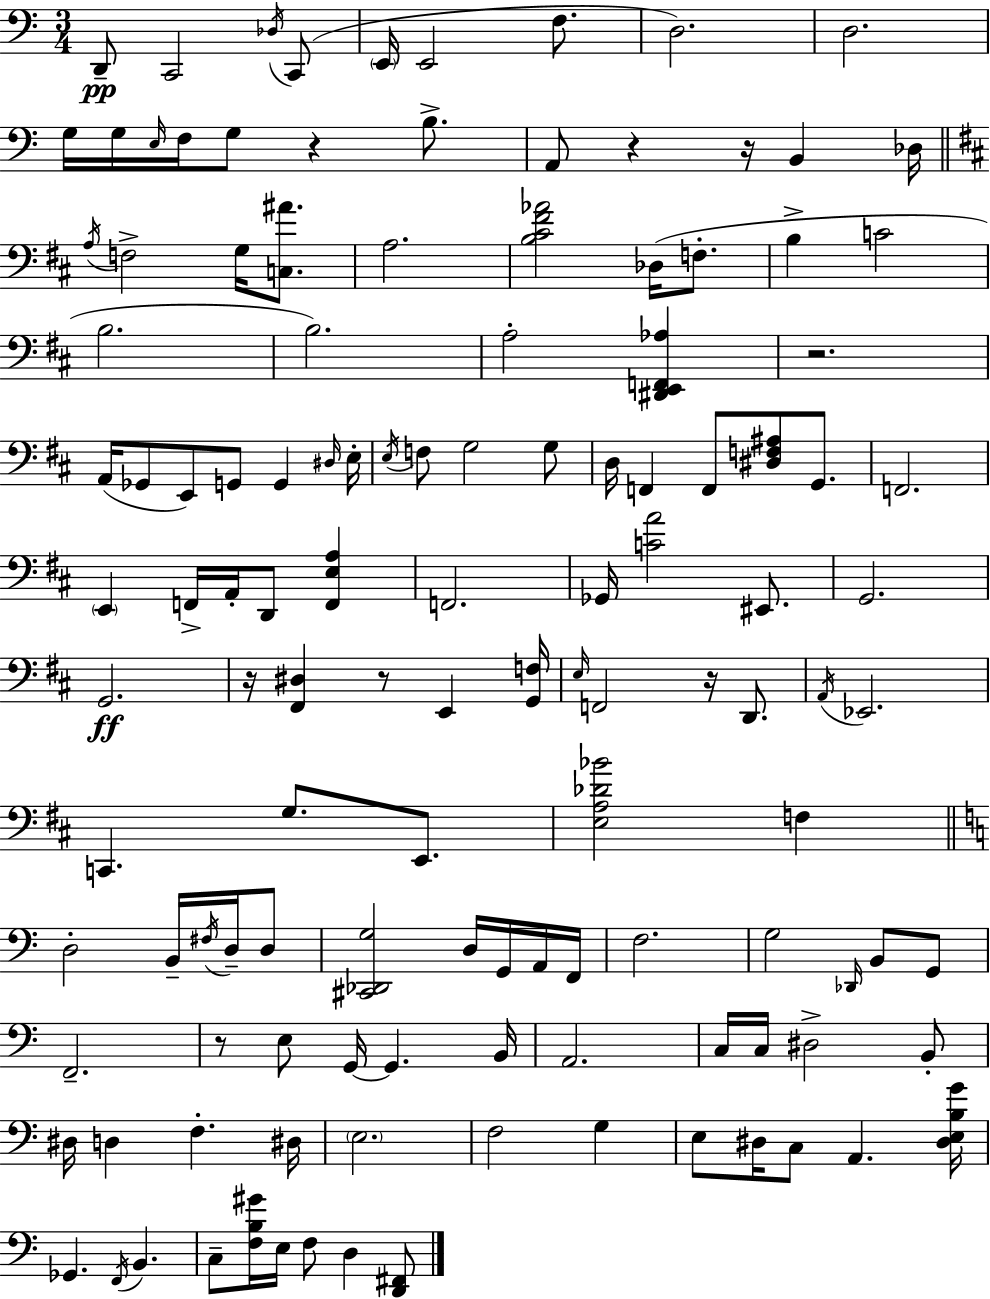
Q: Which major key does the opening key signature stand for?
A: C major